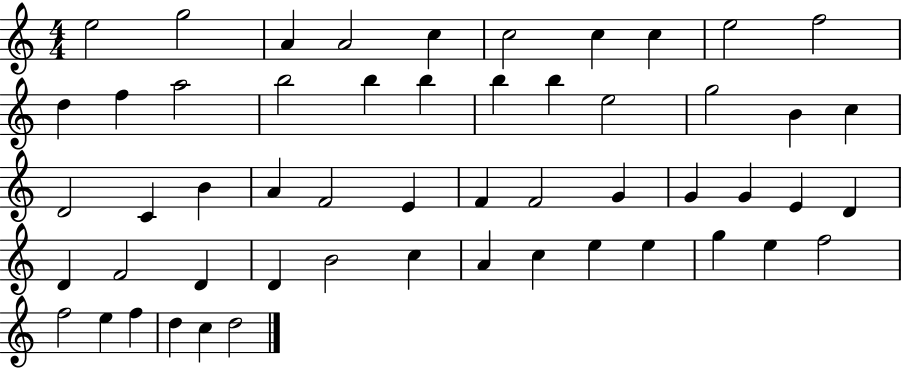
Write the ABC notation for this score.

X:1
T:
M:4/4
L:1/8
K:C
e4 g4 | A2 A4 c2 | c4 c2 c2 | e4 f4 |
d2 f2 a4 | b4 b2 b2 | b2 b2 e4 | g4 B2 c2 |
D4 C2 B2 | A2 F4 E2 | F2 F4 G2 | G2 G2 E2 D2 |
D2 F4 D2 | D2 B4 c2 | A2 c2 e2 e2 | g2 e2 f4 |
f4 e2 f2 | d2 c2 d4 |]